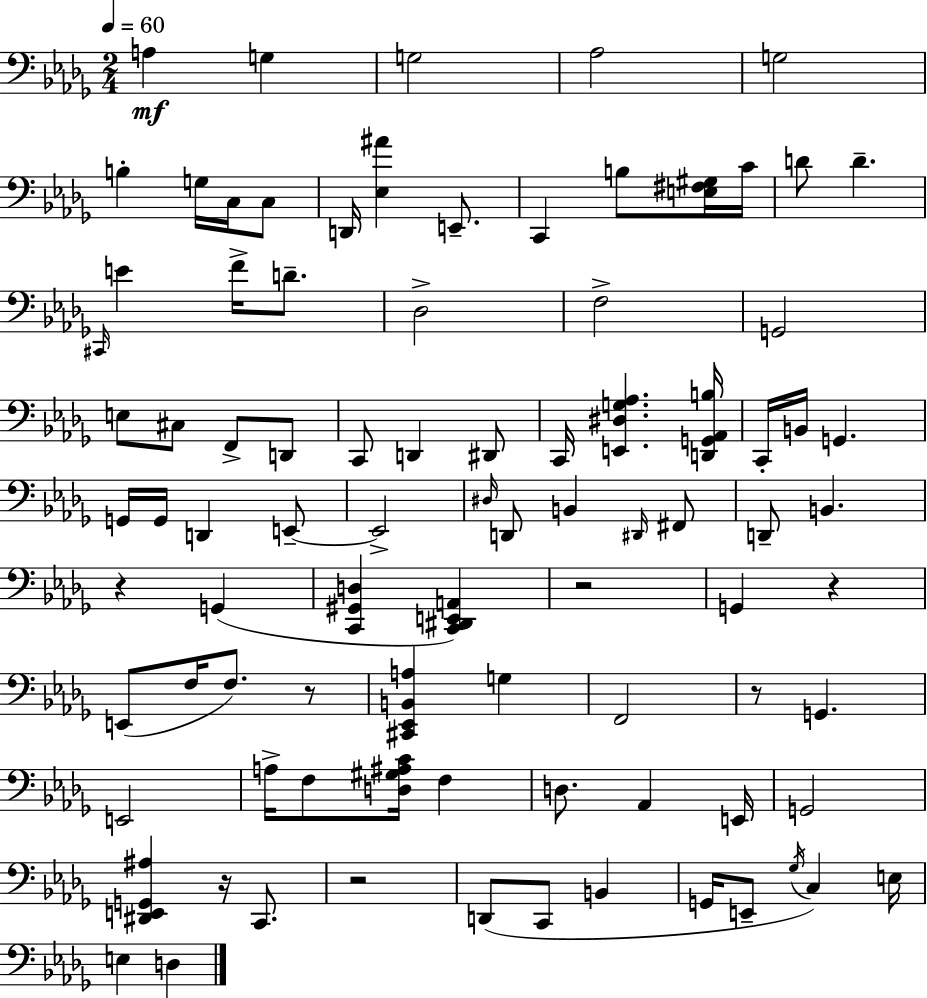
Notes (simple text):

A3/q G3/q G3/h Ab3/h G3/h B3/q G3/s C3/s C3/e D2/s [Eb3,A#4]/q E2/e. C2/q B3/e [E3,F#3,G#3]/s C4/s D4/e D4/q. {C#2/s} E4/q F4/s D4/e. Db3/h F3/h G2/h E3/e C#3/e F2/e D2/e C2/e D2/q D#2/e C2/s [E2,D#3,G3,Ab3]/q. [D2,G2,Ab2,B3]/s C2/s B2/s G2/q. G2/s G2/s D2/q E2/e E2/h {D#3/s} D2/e B2/q {D#2/s} F#2/e D2/e B2/q. R/q G2/q [C2,G#2,D3]/q [C2,D#2,E2,A2]/q R/h G2/q R/q E2/e F3/s F3/e. R/e [C#2,Eb2,B2,A3]/q G3/q F2/h R/e G2/q. E2/h A3/s F3/e [D3,G#3,A#3,C4]/s F3/q D3/e. Ab2/q E2/s G2/h [D#2,E2,G2,A#3]/q R/s C2/e. R/h D2/e C2/e B2/q G2/s E2/e {Gb3/s} C3/q E3/s E3/q D3/q